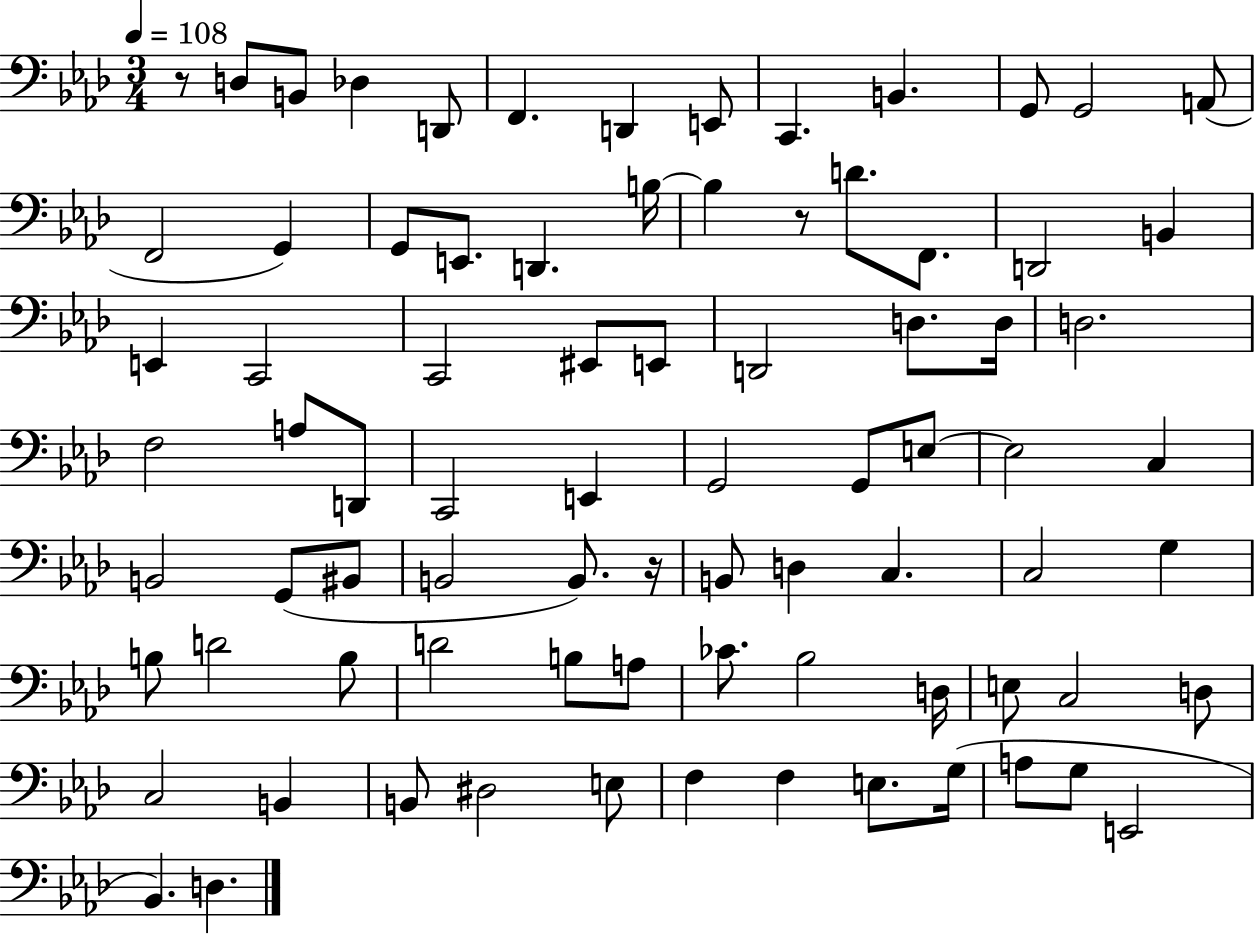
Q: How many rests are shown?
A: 3